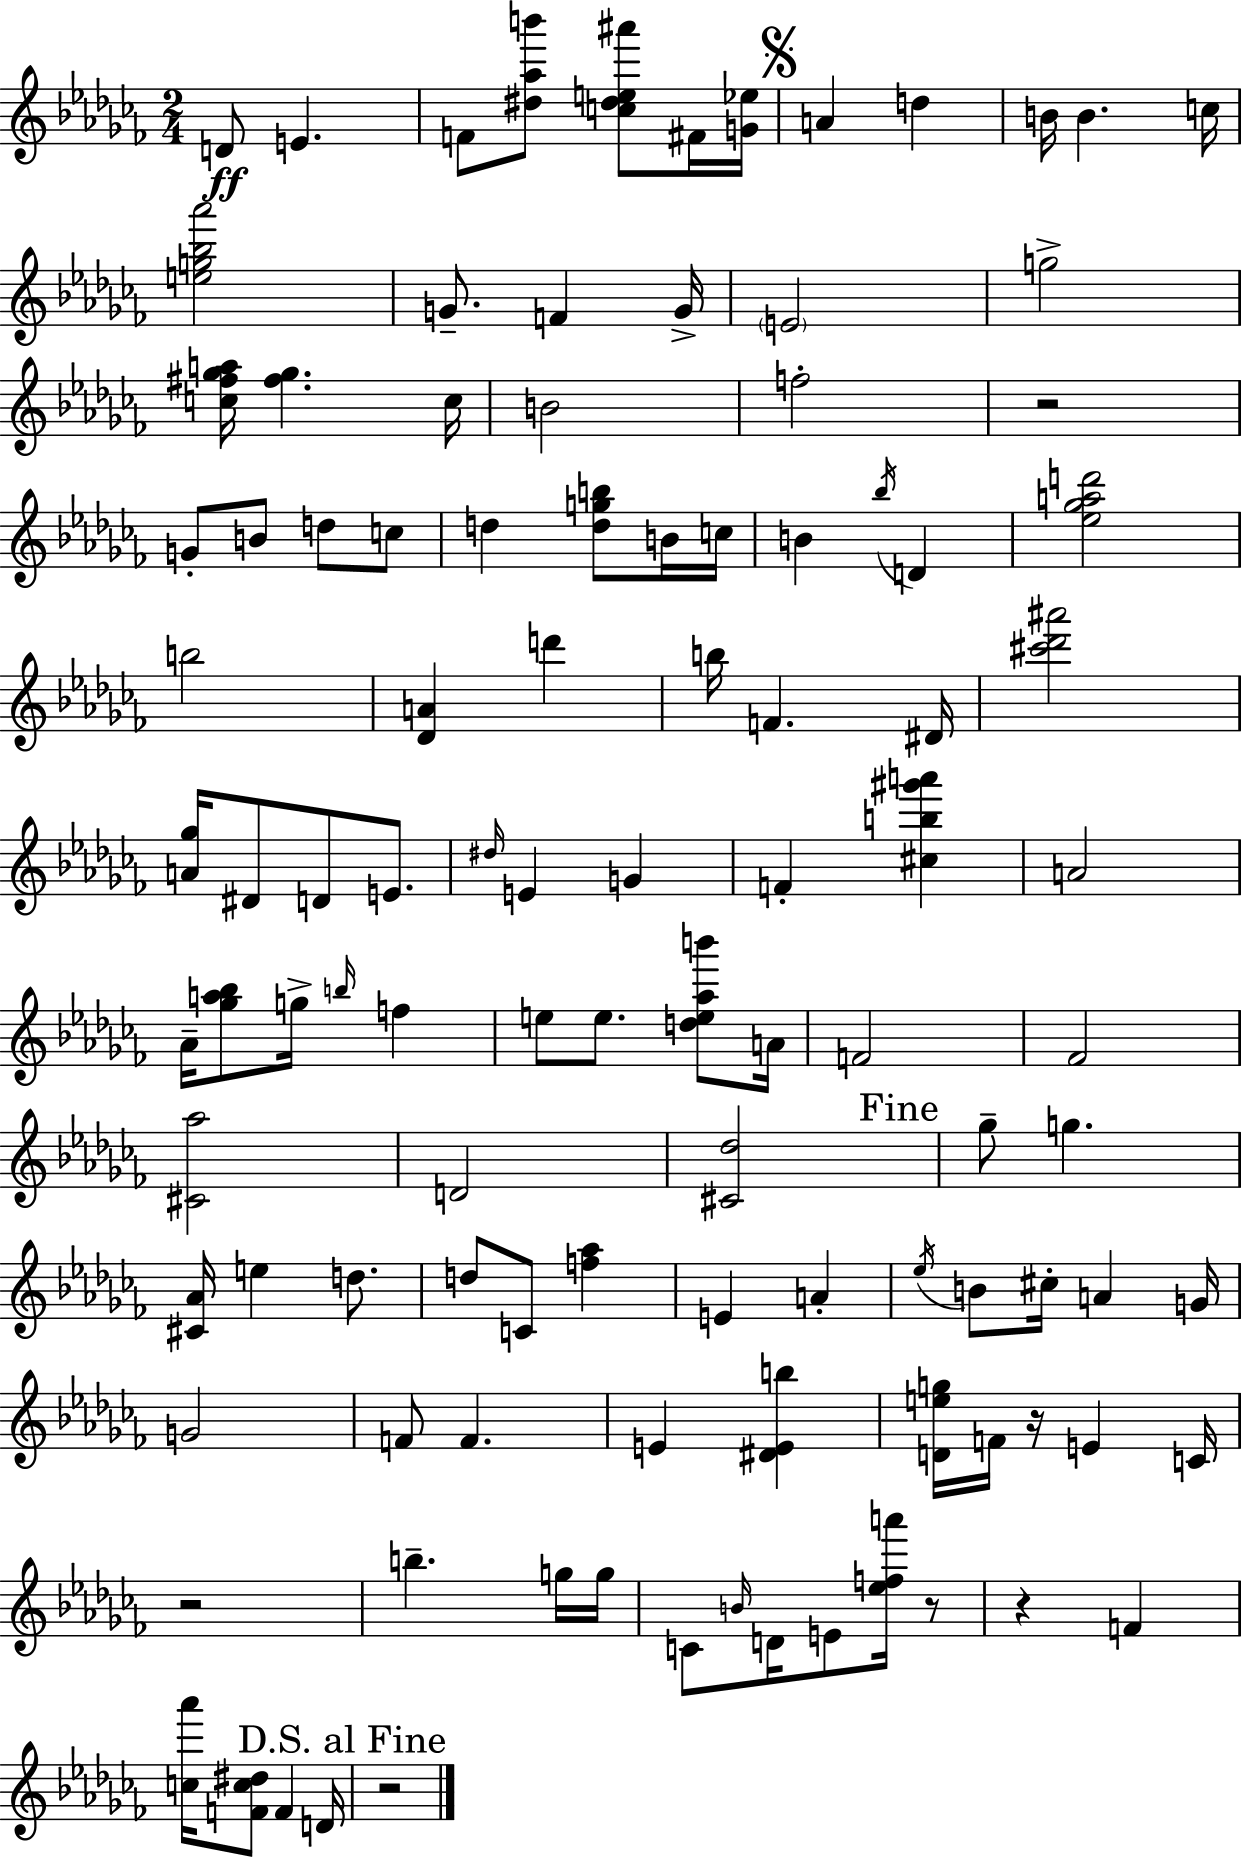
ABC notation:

X:1
T:
M:2/4
L:1/8
K:Abm
!ff!=D =E3 | =F [^da=b'] [=c^d=e^a'] ^F/2 [=G_e]/2 !segno!| =A2 =d2 | =B/2 =B3 =c/2 |
[=e=gba']4 | !tenuto!=G3/2 =F2 !accent!=G/2 | =E4 | !accent!=g4 |
[=c^fg=a]/2 [^fg]3 =c/2 | =B4 | .=f4 | z4 |
.=G =B =d =c | =d2 [=d=g=b] =B/2 =c/2 | =B2 {/_b/2} =D2 | [eg=a=d']4 |
=b4 | [D=A]2 =d'2 | =b/2 =F3 ^D/2 | [^c'd'^a']4 |
[=Ag]/2 ^D =D =E3/2 | {^d/2} =E2 =G2 | .=F2 [^c=b^g'=a']2 | =A4 |
!tenuto!A/2 [g=ab] !accent!=g/2 {=b/2} =f2 | =e =e3/2 [=d=ea=b'] =A/2 | =F4 | F4 |
[^Ca]4 | =D4 | [^Cd]4 "^Fine"| !tenuto!g =g3 |
[^CA]/2 =e2 =d3/2 | =d =C [=fa]2 | =E2 .=A2 | {/e/2} =B .^c/2 =A2 =G/2 |
=G4 | =F =F3 | =E2 [^D=E=b]2 | [=D=e=g]/2 =F/2 z/2 =E2 =C/2 |
z4 | !tenuto!=b3 =g/2 =g/2 | =C {=B/2} =D/2 =E [_e=f=a']/2 z | z2 =F2 |
[=ca']/2 [=F=c^d] =F2 =D/2 | z4 "^D.S. al Fine"|]